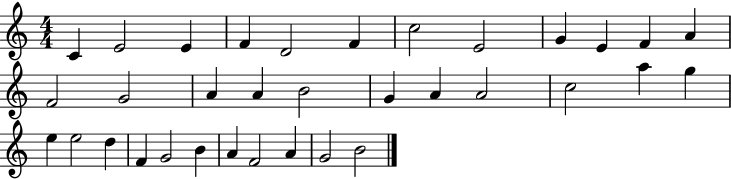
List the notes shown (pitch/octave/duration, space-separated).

C4/q E4/h E4/q F4/q D4/h F4/q C5/h E4/h G4/q E4/q F4/q A4/q F4/h G4/h A4/q A4/q B4/h G4/q A4/q A4/h C5/h A5/q G5/q E5/q E5/h D5/q F4/q G4/h B4/q A4/q F4/h A4/q G4/h B4/h